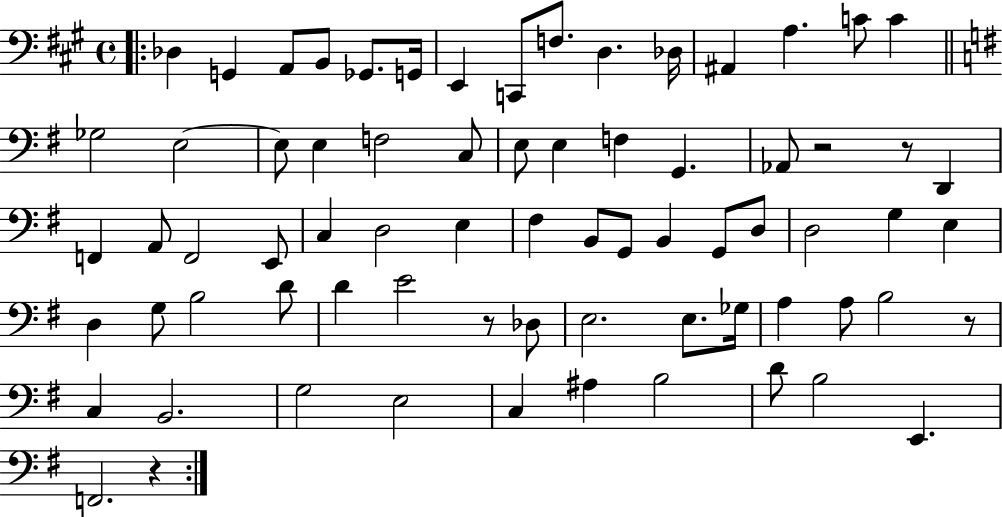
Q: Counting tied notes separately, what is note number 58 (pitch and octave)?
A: B2